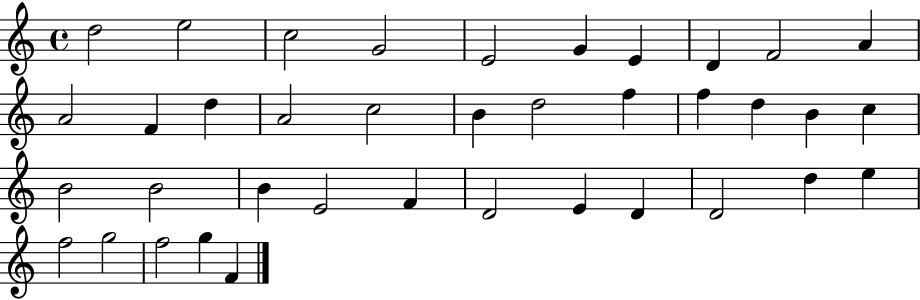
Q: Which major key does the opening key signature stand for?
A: C major